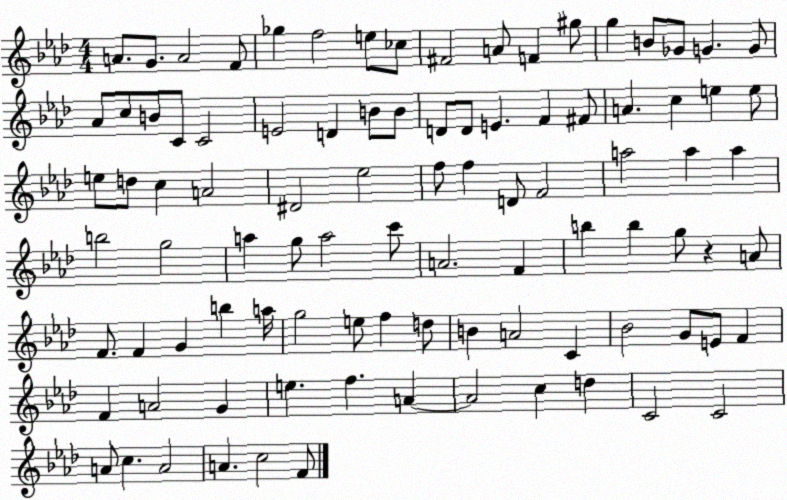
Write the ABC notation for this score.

X:1
T:
M:4/4
L:1/8
K:Ab
=A3/2 G3/2 =A4 F | _g2 f4 =e _c | ^F4 =A =F2 ^g | g2 =B _G =G3 =G |
A c =B C C4 | =E4 =D2 =B =B | =D =D =E3 F2 ^F | =A3 c2 =e2 =e |
=e =d c2 =A4 | ^D4 e4 | f f2 =D F4 | =a4 =a2 =a2 |
=b4 g4 | =a2 g =a4 c' | =A6 F2 | =b2 =b2 g z2 =A |
F3/2 F2 G2 =b2 =a/2 | g4 =e f2 =d | =B2 =A4 C2 | B4 G =E F2 |
F2 =A4 G2 | =e3 f3 =A2- | =A4 c2 =d2 | C4 C4 |
=A c3 =A4 | =A3 c4 F |]